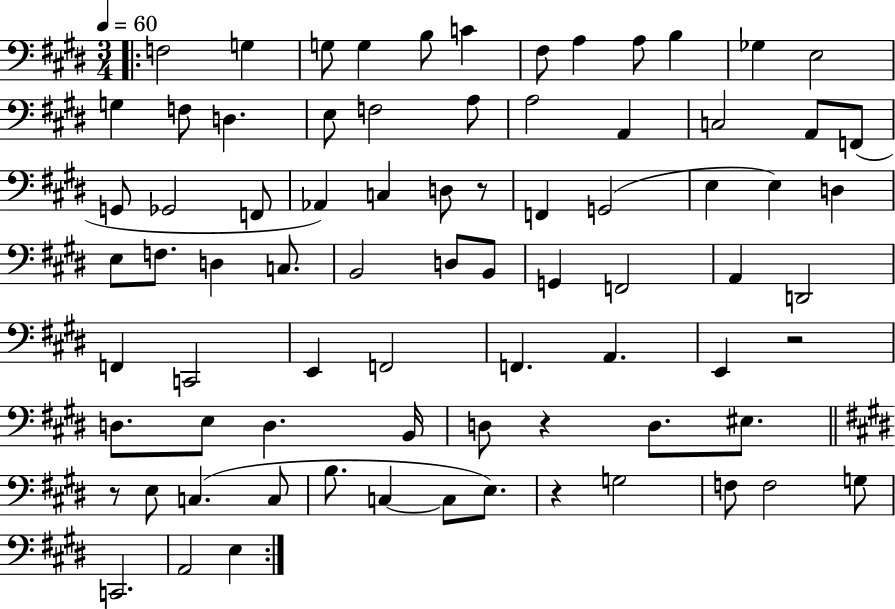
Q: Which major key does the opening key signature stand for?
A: E major